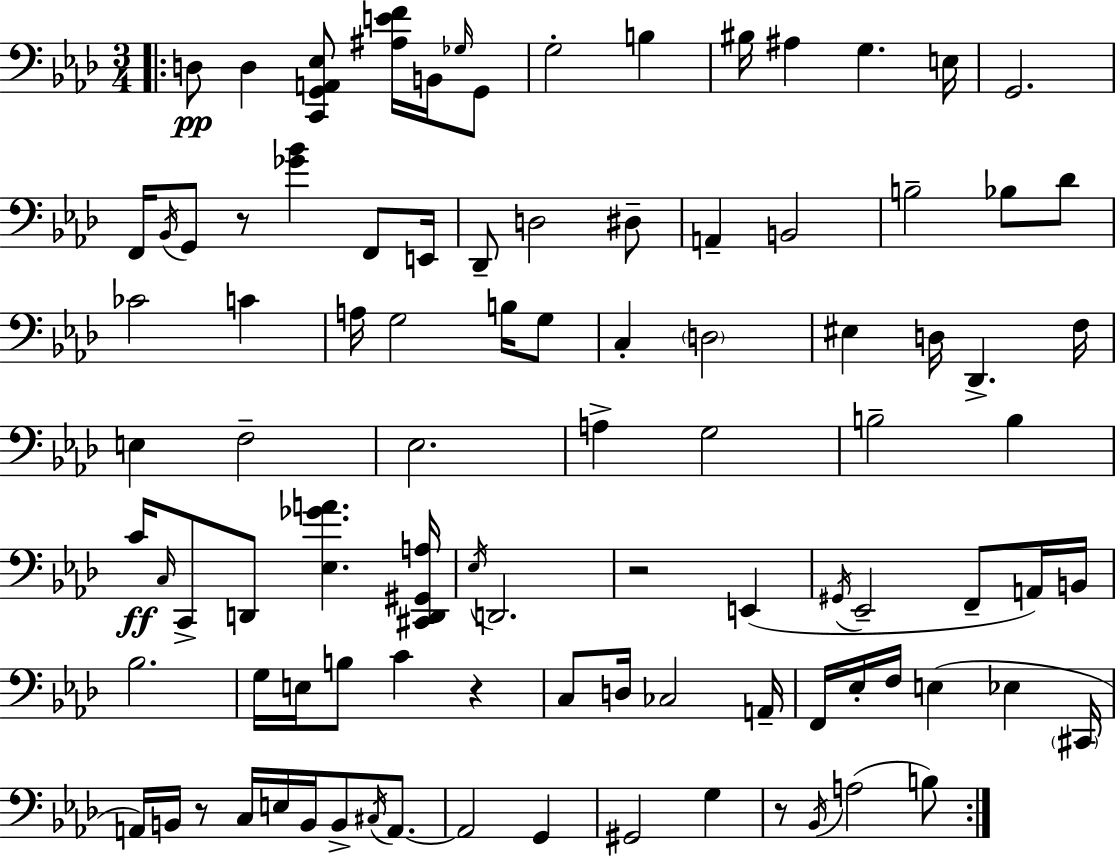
{
  \clef bass
  \numericTimeSignature
  \time 3/4
  \key aes \major
  \repeat volta 2 { \bar ".|:" d8\pp d4 <c, g, a, ees>8 <ais e' f'>16 b,16 \grace { ges16 } g,8 | g2-. b4 | bis16 ais4 g4. e16 | g,2. | \break f,16 \acciaccatura { bes,16 } g,8 r8 <ges' bes'>4 f,8 e,16 | des,8-- d2 dis8-- | a,4-- b,2 | b2-- bes8 des'8 | \break ces'2 c'4 | a16 g2 b16 g8 | c4-. \parenthesize d2 | eis4 d16 des,4.-> f16 | \break e4 f2-- | ees2. | a4-> g2 | b2-- b4 | \break c'16\ff \grace { c16 } c,8-> d,8 <ees ges' a'>4. <cis, d, gis, a>16 | \acciaccatura { ees16 } d,2. | r2 e,4( | \acciaccatura { gis,16 } ees,2-- f,8-- a,16) b,16 | \break bes2. | g16 e16 b8 c'4 r4 | c8 d16 ces2 a,16-- | f,16 ees16-. f16 e4( ees4 \parenthesize cis,16 | \break a,16) b,16 r8 c16 e16 b,16 b,8-> \acciaccatura { cis16 } a,8.~ | a,2 g,4 | gis,2 g4 | r8 \acciaccatura { bes,16 }( a2 b8) | \break }
}